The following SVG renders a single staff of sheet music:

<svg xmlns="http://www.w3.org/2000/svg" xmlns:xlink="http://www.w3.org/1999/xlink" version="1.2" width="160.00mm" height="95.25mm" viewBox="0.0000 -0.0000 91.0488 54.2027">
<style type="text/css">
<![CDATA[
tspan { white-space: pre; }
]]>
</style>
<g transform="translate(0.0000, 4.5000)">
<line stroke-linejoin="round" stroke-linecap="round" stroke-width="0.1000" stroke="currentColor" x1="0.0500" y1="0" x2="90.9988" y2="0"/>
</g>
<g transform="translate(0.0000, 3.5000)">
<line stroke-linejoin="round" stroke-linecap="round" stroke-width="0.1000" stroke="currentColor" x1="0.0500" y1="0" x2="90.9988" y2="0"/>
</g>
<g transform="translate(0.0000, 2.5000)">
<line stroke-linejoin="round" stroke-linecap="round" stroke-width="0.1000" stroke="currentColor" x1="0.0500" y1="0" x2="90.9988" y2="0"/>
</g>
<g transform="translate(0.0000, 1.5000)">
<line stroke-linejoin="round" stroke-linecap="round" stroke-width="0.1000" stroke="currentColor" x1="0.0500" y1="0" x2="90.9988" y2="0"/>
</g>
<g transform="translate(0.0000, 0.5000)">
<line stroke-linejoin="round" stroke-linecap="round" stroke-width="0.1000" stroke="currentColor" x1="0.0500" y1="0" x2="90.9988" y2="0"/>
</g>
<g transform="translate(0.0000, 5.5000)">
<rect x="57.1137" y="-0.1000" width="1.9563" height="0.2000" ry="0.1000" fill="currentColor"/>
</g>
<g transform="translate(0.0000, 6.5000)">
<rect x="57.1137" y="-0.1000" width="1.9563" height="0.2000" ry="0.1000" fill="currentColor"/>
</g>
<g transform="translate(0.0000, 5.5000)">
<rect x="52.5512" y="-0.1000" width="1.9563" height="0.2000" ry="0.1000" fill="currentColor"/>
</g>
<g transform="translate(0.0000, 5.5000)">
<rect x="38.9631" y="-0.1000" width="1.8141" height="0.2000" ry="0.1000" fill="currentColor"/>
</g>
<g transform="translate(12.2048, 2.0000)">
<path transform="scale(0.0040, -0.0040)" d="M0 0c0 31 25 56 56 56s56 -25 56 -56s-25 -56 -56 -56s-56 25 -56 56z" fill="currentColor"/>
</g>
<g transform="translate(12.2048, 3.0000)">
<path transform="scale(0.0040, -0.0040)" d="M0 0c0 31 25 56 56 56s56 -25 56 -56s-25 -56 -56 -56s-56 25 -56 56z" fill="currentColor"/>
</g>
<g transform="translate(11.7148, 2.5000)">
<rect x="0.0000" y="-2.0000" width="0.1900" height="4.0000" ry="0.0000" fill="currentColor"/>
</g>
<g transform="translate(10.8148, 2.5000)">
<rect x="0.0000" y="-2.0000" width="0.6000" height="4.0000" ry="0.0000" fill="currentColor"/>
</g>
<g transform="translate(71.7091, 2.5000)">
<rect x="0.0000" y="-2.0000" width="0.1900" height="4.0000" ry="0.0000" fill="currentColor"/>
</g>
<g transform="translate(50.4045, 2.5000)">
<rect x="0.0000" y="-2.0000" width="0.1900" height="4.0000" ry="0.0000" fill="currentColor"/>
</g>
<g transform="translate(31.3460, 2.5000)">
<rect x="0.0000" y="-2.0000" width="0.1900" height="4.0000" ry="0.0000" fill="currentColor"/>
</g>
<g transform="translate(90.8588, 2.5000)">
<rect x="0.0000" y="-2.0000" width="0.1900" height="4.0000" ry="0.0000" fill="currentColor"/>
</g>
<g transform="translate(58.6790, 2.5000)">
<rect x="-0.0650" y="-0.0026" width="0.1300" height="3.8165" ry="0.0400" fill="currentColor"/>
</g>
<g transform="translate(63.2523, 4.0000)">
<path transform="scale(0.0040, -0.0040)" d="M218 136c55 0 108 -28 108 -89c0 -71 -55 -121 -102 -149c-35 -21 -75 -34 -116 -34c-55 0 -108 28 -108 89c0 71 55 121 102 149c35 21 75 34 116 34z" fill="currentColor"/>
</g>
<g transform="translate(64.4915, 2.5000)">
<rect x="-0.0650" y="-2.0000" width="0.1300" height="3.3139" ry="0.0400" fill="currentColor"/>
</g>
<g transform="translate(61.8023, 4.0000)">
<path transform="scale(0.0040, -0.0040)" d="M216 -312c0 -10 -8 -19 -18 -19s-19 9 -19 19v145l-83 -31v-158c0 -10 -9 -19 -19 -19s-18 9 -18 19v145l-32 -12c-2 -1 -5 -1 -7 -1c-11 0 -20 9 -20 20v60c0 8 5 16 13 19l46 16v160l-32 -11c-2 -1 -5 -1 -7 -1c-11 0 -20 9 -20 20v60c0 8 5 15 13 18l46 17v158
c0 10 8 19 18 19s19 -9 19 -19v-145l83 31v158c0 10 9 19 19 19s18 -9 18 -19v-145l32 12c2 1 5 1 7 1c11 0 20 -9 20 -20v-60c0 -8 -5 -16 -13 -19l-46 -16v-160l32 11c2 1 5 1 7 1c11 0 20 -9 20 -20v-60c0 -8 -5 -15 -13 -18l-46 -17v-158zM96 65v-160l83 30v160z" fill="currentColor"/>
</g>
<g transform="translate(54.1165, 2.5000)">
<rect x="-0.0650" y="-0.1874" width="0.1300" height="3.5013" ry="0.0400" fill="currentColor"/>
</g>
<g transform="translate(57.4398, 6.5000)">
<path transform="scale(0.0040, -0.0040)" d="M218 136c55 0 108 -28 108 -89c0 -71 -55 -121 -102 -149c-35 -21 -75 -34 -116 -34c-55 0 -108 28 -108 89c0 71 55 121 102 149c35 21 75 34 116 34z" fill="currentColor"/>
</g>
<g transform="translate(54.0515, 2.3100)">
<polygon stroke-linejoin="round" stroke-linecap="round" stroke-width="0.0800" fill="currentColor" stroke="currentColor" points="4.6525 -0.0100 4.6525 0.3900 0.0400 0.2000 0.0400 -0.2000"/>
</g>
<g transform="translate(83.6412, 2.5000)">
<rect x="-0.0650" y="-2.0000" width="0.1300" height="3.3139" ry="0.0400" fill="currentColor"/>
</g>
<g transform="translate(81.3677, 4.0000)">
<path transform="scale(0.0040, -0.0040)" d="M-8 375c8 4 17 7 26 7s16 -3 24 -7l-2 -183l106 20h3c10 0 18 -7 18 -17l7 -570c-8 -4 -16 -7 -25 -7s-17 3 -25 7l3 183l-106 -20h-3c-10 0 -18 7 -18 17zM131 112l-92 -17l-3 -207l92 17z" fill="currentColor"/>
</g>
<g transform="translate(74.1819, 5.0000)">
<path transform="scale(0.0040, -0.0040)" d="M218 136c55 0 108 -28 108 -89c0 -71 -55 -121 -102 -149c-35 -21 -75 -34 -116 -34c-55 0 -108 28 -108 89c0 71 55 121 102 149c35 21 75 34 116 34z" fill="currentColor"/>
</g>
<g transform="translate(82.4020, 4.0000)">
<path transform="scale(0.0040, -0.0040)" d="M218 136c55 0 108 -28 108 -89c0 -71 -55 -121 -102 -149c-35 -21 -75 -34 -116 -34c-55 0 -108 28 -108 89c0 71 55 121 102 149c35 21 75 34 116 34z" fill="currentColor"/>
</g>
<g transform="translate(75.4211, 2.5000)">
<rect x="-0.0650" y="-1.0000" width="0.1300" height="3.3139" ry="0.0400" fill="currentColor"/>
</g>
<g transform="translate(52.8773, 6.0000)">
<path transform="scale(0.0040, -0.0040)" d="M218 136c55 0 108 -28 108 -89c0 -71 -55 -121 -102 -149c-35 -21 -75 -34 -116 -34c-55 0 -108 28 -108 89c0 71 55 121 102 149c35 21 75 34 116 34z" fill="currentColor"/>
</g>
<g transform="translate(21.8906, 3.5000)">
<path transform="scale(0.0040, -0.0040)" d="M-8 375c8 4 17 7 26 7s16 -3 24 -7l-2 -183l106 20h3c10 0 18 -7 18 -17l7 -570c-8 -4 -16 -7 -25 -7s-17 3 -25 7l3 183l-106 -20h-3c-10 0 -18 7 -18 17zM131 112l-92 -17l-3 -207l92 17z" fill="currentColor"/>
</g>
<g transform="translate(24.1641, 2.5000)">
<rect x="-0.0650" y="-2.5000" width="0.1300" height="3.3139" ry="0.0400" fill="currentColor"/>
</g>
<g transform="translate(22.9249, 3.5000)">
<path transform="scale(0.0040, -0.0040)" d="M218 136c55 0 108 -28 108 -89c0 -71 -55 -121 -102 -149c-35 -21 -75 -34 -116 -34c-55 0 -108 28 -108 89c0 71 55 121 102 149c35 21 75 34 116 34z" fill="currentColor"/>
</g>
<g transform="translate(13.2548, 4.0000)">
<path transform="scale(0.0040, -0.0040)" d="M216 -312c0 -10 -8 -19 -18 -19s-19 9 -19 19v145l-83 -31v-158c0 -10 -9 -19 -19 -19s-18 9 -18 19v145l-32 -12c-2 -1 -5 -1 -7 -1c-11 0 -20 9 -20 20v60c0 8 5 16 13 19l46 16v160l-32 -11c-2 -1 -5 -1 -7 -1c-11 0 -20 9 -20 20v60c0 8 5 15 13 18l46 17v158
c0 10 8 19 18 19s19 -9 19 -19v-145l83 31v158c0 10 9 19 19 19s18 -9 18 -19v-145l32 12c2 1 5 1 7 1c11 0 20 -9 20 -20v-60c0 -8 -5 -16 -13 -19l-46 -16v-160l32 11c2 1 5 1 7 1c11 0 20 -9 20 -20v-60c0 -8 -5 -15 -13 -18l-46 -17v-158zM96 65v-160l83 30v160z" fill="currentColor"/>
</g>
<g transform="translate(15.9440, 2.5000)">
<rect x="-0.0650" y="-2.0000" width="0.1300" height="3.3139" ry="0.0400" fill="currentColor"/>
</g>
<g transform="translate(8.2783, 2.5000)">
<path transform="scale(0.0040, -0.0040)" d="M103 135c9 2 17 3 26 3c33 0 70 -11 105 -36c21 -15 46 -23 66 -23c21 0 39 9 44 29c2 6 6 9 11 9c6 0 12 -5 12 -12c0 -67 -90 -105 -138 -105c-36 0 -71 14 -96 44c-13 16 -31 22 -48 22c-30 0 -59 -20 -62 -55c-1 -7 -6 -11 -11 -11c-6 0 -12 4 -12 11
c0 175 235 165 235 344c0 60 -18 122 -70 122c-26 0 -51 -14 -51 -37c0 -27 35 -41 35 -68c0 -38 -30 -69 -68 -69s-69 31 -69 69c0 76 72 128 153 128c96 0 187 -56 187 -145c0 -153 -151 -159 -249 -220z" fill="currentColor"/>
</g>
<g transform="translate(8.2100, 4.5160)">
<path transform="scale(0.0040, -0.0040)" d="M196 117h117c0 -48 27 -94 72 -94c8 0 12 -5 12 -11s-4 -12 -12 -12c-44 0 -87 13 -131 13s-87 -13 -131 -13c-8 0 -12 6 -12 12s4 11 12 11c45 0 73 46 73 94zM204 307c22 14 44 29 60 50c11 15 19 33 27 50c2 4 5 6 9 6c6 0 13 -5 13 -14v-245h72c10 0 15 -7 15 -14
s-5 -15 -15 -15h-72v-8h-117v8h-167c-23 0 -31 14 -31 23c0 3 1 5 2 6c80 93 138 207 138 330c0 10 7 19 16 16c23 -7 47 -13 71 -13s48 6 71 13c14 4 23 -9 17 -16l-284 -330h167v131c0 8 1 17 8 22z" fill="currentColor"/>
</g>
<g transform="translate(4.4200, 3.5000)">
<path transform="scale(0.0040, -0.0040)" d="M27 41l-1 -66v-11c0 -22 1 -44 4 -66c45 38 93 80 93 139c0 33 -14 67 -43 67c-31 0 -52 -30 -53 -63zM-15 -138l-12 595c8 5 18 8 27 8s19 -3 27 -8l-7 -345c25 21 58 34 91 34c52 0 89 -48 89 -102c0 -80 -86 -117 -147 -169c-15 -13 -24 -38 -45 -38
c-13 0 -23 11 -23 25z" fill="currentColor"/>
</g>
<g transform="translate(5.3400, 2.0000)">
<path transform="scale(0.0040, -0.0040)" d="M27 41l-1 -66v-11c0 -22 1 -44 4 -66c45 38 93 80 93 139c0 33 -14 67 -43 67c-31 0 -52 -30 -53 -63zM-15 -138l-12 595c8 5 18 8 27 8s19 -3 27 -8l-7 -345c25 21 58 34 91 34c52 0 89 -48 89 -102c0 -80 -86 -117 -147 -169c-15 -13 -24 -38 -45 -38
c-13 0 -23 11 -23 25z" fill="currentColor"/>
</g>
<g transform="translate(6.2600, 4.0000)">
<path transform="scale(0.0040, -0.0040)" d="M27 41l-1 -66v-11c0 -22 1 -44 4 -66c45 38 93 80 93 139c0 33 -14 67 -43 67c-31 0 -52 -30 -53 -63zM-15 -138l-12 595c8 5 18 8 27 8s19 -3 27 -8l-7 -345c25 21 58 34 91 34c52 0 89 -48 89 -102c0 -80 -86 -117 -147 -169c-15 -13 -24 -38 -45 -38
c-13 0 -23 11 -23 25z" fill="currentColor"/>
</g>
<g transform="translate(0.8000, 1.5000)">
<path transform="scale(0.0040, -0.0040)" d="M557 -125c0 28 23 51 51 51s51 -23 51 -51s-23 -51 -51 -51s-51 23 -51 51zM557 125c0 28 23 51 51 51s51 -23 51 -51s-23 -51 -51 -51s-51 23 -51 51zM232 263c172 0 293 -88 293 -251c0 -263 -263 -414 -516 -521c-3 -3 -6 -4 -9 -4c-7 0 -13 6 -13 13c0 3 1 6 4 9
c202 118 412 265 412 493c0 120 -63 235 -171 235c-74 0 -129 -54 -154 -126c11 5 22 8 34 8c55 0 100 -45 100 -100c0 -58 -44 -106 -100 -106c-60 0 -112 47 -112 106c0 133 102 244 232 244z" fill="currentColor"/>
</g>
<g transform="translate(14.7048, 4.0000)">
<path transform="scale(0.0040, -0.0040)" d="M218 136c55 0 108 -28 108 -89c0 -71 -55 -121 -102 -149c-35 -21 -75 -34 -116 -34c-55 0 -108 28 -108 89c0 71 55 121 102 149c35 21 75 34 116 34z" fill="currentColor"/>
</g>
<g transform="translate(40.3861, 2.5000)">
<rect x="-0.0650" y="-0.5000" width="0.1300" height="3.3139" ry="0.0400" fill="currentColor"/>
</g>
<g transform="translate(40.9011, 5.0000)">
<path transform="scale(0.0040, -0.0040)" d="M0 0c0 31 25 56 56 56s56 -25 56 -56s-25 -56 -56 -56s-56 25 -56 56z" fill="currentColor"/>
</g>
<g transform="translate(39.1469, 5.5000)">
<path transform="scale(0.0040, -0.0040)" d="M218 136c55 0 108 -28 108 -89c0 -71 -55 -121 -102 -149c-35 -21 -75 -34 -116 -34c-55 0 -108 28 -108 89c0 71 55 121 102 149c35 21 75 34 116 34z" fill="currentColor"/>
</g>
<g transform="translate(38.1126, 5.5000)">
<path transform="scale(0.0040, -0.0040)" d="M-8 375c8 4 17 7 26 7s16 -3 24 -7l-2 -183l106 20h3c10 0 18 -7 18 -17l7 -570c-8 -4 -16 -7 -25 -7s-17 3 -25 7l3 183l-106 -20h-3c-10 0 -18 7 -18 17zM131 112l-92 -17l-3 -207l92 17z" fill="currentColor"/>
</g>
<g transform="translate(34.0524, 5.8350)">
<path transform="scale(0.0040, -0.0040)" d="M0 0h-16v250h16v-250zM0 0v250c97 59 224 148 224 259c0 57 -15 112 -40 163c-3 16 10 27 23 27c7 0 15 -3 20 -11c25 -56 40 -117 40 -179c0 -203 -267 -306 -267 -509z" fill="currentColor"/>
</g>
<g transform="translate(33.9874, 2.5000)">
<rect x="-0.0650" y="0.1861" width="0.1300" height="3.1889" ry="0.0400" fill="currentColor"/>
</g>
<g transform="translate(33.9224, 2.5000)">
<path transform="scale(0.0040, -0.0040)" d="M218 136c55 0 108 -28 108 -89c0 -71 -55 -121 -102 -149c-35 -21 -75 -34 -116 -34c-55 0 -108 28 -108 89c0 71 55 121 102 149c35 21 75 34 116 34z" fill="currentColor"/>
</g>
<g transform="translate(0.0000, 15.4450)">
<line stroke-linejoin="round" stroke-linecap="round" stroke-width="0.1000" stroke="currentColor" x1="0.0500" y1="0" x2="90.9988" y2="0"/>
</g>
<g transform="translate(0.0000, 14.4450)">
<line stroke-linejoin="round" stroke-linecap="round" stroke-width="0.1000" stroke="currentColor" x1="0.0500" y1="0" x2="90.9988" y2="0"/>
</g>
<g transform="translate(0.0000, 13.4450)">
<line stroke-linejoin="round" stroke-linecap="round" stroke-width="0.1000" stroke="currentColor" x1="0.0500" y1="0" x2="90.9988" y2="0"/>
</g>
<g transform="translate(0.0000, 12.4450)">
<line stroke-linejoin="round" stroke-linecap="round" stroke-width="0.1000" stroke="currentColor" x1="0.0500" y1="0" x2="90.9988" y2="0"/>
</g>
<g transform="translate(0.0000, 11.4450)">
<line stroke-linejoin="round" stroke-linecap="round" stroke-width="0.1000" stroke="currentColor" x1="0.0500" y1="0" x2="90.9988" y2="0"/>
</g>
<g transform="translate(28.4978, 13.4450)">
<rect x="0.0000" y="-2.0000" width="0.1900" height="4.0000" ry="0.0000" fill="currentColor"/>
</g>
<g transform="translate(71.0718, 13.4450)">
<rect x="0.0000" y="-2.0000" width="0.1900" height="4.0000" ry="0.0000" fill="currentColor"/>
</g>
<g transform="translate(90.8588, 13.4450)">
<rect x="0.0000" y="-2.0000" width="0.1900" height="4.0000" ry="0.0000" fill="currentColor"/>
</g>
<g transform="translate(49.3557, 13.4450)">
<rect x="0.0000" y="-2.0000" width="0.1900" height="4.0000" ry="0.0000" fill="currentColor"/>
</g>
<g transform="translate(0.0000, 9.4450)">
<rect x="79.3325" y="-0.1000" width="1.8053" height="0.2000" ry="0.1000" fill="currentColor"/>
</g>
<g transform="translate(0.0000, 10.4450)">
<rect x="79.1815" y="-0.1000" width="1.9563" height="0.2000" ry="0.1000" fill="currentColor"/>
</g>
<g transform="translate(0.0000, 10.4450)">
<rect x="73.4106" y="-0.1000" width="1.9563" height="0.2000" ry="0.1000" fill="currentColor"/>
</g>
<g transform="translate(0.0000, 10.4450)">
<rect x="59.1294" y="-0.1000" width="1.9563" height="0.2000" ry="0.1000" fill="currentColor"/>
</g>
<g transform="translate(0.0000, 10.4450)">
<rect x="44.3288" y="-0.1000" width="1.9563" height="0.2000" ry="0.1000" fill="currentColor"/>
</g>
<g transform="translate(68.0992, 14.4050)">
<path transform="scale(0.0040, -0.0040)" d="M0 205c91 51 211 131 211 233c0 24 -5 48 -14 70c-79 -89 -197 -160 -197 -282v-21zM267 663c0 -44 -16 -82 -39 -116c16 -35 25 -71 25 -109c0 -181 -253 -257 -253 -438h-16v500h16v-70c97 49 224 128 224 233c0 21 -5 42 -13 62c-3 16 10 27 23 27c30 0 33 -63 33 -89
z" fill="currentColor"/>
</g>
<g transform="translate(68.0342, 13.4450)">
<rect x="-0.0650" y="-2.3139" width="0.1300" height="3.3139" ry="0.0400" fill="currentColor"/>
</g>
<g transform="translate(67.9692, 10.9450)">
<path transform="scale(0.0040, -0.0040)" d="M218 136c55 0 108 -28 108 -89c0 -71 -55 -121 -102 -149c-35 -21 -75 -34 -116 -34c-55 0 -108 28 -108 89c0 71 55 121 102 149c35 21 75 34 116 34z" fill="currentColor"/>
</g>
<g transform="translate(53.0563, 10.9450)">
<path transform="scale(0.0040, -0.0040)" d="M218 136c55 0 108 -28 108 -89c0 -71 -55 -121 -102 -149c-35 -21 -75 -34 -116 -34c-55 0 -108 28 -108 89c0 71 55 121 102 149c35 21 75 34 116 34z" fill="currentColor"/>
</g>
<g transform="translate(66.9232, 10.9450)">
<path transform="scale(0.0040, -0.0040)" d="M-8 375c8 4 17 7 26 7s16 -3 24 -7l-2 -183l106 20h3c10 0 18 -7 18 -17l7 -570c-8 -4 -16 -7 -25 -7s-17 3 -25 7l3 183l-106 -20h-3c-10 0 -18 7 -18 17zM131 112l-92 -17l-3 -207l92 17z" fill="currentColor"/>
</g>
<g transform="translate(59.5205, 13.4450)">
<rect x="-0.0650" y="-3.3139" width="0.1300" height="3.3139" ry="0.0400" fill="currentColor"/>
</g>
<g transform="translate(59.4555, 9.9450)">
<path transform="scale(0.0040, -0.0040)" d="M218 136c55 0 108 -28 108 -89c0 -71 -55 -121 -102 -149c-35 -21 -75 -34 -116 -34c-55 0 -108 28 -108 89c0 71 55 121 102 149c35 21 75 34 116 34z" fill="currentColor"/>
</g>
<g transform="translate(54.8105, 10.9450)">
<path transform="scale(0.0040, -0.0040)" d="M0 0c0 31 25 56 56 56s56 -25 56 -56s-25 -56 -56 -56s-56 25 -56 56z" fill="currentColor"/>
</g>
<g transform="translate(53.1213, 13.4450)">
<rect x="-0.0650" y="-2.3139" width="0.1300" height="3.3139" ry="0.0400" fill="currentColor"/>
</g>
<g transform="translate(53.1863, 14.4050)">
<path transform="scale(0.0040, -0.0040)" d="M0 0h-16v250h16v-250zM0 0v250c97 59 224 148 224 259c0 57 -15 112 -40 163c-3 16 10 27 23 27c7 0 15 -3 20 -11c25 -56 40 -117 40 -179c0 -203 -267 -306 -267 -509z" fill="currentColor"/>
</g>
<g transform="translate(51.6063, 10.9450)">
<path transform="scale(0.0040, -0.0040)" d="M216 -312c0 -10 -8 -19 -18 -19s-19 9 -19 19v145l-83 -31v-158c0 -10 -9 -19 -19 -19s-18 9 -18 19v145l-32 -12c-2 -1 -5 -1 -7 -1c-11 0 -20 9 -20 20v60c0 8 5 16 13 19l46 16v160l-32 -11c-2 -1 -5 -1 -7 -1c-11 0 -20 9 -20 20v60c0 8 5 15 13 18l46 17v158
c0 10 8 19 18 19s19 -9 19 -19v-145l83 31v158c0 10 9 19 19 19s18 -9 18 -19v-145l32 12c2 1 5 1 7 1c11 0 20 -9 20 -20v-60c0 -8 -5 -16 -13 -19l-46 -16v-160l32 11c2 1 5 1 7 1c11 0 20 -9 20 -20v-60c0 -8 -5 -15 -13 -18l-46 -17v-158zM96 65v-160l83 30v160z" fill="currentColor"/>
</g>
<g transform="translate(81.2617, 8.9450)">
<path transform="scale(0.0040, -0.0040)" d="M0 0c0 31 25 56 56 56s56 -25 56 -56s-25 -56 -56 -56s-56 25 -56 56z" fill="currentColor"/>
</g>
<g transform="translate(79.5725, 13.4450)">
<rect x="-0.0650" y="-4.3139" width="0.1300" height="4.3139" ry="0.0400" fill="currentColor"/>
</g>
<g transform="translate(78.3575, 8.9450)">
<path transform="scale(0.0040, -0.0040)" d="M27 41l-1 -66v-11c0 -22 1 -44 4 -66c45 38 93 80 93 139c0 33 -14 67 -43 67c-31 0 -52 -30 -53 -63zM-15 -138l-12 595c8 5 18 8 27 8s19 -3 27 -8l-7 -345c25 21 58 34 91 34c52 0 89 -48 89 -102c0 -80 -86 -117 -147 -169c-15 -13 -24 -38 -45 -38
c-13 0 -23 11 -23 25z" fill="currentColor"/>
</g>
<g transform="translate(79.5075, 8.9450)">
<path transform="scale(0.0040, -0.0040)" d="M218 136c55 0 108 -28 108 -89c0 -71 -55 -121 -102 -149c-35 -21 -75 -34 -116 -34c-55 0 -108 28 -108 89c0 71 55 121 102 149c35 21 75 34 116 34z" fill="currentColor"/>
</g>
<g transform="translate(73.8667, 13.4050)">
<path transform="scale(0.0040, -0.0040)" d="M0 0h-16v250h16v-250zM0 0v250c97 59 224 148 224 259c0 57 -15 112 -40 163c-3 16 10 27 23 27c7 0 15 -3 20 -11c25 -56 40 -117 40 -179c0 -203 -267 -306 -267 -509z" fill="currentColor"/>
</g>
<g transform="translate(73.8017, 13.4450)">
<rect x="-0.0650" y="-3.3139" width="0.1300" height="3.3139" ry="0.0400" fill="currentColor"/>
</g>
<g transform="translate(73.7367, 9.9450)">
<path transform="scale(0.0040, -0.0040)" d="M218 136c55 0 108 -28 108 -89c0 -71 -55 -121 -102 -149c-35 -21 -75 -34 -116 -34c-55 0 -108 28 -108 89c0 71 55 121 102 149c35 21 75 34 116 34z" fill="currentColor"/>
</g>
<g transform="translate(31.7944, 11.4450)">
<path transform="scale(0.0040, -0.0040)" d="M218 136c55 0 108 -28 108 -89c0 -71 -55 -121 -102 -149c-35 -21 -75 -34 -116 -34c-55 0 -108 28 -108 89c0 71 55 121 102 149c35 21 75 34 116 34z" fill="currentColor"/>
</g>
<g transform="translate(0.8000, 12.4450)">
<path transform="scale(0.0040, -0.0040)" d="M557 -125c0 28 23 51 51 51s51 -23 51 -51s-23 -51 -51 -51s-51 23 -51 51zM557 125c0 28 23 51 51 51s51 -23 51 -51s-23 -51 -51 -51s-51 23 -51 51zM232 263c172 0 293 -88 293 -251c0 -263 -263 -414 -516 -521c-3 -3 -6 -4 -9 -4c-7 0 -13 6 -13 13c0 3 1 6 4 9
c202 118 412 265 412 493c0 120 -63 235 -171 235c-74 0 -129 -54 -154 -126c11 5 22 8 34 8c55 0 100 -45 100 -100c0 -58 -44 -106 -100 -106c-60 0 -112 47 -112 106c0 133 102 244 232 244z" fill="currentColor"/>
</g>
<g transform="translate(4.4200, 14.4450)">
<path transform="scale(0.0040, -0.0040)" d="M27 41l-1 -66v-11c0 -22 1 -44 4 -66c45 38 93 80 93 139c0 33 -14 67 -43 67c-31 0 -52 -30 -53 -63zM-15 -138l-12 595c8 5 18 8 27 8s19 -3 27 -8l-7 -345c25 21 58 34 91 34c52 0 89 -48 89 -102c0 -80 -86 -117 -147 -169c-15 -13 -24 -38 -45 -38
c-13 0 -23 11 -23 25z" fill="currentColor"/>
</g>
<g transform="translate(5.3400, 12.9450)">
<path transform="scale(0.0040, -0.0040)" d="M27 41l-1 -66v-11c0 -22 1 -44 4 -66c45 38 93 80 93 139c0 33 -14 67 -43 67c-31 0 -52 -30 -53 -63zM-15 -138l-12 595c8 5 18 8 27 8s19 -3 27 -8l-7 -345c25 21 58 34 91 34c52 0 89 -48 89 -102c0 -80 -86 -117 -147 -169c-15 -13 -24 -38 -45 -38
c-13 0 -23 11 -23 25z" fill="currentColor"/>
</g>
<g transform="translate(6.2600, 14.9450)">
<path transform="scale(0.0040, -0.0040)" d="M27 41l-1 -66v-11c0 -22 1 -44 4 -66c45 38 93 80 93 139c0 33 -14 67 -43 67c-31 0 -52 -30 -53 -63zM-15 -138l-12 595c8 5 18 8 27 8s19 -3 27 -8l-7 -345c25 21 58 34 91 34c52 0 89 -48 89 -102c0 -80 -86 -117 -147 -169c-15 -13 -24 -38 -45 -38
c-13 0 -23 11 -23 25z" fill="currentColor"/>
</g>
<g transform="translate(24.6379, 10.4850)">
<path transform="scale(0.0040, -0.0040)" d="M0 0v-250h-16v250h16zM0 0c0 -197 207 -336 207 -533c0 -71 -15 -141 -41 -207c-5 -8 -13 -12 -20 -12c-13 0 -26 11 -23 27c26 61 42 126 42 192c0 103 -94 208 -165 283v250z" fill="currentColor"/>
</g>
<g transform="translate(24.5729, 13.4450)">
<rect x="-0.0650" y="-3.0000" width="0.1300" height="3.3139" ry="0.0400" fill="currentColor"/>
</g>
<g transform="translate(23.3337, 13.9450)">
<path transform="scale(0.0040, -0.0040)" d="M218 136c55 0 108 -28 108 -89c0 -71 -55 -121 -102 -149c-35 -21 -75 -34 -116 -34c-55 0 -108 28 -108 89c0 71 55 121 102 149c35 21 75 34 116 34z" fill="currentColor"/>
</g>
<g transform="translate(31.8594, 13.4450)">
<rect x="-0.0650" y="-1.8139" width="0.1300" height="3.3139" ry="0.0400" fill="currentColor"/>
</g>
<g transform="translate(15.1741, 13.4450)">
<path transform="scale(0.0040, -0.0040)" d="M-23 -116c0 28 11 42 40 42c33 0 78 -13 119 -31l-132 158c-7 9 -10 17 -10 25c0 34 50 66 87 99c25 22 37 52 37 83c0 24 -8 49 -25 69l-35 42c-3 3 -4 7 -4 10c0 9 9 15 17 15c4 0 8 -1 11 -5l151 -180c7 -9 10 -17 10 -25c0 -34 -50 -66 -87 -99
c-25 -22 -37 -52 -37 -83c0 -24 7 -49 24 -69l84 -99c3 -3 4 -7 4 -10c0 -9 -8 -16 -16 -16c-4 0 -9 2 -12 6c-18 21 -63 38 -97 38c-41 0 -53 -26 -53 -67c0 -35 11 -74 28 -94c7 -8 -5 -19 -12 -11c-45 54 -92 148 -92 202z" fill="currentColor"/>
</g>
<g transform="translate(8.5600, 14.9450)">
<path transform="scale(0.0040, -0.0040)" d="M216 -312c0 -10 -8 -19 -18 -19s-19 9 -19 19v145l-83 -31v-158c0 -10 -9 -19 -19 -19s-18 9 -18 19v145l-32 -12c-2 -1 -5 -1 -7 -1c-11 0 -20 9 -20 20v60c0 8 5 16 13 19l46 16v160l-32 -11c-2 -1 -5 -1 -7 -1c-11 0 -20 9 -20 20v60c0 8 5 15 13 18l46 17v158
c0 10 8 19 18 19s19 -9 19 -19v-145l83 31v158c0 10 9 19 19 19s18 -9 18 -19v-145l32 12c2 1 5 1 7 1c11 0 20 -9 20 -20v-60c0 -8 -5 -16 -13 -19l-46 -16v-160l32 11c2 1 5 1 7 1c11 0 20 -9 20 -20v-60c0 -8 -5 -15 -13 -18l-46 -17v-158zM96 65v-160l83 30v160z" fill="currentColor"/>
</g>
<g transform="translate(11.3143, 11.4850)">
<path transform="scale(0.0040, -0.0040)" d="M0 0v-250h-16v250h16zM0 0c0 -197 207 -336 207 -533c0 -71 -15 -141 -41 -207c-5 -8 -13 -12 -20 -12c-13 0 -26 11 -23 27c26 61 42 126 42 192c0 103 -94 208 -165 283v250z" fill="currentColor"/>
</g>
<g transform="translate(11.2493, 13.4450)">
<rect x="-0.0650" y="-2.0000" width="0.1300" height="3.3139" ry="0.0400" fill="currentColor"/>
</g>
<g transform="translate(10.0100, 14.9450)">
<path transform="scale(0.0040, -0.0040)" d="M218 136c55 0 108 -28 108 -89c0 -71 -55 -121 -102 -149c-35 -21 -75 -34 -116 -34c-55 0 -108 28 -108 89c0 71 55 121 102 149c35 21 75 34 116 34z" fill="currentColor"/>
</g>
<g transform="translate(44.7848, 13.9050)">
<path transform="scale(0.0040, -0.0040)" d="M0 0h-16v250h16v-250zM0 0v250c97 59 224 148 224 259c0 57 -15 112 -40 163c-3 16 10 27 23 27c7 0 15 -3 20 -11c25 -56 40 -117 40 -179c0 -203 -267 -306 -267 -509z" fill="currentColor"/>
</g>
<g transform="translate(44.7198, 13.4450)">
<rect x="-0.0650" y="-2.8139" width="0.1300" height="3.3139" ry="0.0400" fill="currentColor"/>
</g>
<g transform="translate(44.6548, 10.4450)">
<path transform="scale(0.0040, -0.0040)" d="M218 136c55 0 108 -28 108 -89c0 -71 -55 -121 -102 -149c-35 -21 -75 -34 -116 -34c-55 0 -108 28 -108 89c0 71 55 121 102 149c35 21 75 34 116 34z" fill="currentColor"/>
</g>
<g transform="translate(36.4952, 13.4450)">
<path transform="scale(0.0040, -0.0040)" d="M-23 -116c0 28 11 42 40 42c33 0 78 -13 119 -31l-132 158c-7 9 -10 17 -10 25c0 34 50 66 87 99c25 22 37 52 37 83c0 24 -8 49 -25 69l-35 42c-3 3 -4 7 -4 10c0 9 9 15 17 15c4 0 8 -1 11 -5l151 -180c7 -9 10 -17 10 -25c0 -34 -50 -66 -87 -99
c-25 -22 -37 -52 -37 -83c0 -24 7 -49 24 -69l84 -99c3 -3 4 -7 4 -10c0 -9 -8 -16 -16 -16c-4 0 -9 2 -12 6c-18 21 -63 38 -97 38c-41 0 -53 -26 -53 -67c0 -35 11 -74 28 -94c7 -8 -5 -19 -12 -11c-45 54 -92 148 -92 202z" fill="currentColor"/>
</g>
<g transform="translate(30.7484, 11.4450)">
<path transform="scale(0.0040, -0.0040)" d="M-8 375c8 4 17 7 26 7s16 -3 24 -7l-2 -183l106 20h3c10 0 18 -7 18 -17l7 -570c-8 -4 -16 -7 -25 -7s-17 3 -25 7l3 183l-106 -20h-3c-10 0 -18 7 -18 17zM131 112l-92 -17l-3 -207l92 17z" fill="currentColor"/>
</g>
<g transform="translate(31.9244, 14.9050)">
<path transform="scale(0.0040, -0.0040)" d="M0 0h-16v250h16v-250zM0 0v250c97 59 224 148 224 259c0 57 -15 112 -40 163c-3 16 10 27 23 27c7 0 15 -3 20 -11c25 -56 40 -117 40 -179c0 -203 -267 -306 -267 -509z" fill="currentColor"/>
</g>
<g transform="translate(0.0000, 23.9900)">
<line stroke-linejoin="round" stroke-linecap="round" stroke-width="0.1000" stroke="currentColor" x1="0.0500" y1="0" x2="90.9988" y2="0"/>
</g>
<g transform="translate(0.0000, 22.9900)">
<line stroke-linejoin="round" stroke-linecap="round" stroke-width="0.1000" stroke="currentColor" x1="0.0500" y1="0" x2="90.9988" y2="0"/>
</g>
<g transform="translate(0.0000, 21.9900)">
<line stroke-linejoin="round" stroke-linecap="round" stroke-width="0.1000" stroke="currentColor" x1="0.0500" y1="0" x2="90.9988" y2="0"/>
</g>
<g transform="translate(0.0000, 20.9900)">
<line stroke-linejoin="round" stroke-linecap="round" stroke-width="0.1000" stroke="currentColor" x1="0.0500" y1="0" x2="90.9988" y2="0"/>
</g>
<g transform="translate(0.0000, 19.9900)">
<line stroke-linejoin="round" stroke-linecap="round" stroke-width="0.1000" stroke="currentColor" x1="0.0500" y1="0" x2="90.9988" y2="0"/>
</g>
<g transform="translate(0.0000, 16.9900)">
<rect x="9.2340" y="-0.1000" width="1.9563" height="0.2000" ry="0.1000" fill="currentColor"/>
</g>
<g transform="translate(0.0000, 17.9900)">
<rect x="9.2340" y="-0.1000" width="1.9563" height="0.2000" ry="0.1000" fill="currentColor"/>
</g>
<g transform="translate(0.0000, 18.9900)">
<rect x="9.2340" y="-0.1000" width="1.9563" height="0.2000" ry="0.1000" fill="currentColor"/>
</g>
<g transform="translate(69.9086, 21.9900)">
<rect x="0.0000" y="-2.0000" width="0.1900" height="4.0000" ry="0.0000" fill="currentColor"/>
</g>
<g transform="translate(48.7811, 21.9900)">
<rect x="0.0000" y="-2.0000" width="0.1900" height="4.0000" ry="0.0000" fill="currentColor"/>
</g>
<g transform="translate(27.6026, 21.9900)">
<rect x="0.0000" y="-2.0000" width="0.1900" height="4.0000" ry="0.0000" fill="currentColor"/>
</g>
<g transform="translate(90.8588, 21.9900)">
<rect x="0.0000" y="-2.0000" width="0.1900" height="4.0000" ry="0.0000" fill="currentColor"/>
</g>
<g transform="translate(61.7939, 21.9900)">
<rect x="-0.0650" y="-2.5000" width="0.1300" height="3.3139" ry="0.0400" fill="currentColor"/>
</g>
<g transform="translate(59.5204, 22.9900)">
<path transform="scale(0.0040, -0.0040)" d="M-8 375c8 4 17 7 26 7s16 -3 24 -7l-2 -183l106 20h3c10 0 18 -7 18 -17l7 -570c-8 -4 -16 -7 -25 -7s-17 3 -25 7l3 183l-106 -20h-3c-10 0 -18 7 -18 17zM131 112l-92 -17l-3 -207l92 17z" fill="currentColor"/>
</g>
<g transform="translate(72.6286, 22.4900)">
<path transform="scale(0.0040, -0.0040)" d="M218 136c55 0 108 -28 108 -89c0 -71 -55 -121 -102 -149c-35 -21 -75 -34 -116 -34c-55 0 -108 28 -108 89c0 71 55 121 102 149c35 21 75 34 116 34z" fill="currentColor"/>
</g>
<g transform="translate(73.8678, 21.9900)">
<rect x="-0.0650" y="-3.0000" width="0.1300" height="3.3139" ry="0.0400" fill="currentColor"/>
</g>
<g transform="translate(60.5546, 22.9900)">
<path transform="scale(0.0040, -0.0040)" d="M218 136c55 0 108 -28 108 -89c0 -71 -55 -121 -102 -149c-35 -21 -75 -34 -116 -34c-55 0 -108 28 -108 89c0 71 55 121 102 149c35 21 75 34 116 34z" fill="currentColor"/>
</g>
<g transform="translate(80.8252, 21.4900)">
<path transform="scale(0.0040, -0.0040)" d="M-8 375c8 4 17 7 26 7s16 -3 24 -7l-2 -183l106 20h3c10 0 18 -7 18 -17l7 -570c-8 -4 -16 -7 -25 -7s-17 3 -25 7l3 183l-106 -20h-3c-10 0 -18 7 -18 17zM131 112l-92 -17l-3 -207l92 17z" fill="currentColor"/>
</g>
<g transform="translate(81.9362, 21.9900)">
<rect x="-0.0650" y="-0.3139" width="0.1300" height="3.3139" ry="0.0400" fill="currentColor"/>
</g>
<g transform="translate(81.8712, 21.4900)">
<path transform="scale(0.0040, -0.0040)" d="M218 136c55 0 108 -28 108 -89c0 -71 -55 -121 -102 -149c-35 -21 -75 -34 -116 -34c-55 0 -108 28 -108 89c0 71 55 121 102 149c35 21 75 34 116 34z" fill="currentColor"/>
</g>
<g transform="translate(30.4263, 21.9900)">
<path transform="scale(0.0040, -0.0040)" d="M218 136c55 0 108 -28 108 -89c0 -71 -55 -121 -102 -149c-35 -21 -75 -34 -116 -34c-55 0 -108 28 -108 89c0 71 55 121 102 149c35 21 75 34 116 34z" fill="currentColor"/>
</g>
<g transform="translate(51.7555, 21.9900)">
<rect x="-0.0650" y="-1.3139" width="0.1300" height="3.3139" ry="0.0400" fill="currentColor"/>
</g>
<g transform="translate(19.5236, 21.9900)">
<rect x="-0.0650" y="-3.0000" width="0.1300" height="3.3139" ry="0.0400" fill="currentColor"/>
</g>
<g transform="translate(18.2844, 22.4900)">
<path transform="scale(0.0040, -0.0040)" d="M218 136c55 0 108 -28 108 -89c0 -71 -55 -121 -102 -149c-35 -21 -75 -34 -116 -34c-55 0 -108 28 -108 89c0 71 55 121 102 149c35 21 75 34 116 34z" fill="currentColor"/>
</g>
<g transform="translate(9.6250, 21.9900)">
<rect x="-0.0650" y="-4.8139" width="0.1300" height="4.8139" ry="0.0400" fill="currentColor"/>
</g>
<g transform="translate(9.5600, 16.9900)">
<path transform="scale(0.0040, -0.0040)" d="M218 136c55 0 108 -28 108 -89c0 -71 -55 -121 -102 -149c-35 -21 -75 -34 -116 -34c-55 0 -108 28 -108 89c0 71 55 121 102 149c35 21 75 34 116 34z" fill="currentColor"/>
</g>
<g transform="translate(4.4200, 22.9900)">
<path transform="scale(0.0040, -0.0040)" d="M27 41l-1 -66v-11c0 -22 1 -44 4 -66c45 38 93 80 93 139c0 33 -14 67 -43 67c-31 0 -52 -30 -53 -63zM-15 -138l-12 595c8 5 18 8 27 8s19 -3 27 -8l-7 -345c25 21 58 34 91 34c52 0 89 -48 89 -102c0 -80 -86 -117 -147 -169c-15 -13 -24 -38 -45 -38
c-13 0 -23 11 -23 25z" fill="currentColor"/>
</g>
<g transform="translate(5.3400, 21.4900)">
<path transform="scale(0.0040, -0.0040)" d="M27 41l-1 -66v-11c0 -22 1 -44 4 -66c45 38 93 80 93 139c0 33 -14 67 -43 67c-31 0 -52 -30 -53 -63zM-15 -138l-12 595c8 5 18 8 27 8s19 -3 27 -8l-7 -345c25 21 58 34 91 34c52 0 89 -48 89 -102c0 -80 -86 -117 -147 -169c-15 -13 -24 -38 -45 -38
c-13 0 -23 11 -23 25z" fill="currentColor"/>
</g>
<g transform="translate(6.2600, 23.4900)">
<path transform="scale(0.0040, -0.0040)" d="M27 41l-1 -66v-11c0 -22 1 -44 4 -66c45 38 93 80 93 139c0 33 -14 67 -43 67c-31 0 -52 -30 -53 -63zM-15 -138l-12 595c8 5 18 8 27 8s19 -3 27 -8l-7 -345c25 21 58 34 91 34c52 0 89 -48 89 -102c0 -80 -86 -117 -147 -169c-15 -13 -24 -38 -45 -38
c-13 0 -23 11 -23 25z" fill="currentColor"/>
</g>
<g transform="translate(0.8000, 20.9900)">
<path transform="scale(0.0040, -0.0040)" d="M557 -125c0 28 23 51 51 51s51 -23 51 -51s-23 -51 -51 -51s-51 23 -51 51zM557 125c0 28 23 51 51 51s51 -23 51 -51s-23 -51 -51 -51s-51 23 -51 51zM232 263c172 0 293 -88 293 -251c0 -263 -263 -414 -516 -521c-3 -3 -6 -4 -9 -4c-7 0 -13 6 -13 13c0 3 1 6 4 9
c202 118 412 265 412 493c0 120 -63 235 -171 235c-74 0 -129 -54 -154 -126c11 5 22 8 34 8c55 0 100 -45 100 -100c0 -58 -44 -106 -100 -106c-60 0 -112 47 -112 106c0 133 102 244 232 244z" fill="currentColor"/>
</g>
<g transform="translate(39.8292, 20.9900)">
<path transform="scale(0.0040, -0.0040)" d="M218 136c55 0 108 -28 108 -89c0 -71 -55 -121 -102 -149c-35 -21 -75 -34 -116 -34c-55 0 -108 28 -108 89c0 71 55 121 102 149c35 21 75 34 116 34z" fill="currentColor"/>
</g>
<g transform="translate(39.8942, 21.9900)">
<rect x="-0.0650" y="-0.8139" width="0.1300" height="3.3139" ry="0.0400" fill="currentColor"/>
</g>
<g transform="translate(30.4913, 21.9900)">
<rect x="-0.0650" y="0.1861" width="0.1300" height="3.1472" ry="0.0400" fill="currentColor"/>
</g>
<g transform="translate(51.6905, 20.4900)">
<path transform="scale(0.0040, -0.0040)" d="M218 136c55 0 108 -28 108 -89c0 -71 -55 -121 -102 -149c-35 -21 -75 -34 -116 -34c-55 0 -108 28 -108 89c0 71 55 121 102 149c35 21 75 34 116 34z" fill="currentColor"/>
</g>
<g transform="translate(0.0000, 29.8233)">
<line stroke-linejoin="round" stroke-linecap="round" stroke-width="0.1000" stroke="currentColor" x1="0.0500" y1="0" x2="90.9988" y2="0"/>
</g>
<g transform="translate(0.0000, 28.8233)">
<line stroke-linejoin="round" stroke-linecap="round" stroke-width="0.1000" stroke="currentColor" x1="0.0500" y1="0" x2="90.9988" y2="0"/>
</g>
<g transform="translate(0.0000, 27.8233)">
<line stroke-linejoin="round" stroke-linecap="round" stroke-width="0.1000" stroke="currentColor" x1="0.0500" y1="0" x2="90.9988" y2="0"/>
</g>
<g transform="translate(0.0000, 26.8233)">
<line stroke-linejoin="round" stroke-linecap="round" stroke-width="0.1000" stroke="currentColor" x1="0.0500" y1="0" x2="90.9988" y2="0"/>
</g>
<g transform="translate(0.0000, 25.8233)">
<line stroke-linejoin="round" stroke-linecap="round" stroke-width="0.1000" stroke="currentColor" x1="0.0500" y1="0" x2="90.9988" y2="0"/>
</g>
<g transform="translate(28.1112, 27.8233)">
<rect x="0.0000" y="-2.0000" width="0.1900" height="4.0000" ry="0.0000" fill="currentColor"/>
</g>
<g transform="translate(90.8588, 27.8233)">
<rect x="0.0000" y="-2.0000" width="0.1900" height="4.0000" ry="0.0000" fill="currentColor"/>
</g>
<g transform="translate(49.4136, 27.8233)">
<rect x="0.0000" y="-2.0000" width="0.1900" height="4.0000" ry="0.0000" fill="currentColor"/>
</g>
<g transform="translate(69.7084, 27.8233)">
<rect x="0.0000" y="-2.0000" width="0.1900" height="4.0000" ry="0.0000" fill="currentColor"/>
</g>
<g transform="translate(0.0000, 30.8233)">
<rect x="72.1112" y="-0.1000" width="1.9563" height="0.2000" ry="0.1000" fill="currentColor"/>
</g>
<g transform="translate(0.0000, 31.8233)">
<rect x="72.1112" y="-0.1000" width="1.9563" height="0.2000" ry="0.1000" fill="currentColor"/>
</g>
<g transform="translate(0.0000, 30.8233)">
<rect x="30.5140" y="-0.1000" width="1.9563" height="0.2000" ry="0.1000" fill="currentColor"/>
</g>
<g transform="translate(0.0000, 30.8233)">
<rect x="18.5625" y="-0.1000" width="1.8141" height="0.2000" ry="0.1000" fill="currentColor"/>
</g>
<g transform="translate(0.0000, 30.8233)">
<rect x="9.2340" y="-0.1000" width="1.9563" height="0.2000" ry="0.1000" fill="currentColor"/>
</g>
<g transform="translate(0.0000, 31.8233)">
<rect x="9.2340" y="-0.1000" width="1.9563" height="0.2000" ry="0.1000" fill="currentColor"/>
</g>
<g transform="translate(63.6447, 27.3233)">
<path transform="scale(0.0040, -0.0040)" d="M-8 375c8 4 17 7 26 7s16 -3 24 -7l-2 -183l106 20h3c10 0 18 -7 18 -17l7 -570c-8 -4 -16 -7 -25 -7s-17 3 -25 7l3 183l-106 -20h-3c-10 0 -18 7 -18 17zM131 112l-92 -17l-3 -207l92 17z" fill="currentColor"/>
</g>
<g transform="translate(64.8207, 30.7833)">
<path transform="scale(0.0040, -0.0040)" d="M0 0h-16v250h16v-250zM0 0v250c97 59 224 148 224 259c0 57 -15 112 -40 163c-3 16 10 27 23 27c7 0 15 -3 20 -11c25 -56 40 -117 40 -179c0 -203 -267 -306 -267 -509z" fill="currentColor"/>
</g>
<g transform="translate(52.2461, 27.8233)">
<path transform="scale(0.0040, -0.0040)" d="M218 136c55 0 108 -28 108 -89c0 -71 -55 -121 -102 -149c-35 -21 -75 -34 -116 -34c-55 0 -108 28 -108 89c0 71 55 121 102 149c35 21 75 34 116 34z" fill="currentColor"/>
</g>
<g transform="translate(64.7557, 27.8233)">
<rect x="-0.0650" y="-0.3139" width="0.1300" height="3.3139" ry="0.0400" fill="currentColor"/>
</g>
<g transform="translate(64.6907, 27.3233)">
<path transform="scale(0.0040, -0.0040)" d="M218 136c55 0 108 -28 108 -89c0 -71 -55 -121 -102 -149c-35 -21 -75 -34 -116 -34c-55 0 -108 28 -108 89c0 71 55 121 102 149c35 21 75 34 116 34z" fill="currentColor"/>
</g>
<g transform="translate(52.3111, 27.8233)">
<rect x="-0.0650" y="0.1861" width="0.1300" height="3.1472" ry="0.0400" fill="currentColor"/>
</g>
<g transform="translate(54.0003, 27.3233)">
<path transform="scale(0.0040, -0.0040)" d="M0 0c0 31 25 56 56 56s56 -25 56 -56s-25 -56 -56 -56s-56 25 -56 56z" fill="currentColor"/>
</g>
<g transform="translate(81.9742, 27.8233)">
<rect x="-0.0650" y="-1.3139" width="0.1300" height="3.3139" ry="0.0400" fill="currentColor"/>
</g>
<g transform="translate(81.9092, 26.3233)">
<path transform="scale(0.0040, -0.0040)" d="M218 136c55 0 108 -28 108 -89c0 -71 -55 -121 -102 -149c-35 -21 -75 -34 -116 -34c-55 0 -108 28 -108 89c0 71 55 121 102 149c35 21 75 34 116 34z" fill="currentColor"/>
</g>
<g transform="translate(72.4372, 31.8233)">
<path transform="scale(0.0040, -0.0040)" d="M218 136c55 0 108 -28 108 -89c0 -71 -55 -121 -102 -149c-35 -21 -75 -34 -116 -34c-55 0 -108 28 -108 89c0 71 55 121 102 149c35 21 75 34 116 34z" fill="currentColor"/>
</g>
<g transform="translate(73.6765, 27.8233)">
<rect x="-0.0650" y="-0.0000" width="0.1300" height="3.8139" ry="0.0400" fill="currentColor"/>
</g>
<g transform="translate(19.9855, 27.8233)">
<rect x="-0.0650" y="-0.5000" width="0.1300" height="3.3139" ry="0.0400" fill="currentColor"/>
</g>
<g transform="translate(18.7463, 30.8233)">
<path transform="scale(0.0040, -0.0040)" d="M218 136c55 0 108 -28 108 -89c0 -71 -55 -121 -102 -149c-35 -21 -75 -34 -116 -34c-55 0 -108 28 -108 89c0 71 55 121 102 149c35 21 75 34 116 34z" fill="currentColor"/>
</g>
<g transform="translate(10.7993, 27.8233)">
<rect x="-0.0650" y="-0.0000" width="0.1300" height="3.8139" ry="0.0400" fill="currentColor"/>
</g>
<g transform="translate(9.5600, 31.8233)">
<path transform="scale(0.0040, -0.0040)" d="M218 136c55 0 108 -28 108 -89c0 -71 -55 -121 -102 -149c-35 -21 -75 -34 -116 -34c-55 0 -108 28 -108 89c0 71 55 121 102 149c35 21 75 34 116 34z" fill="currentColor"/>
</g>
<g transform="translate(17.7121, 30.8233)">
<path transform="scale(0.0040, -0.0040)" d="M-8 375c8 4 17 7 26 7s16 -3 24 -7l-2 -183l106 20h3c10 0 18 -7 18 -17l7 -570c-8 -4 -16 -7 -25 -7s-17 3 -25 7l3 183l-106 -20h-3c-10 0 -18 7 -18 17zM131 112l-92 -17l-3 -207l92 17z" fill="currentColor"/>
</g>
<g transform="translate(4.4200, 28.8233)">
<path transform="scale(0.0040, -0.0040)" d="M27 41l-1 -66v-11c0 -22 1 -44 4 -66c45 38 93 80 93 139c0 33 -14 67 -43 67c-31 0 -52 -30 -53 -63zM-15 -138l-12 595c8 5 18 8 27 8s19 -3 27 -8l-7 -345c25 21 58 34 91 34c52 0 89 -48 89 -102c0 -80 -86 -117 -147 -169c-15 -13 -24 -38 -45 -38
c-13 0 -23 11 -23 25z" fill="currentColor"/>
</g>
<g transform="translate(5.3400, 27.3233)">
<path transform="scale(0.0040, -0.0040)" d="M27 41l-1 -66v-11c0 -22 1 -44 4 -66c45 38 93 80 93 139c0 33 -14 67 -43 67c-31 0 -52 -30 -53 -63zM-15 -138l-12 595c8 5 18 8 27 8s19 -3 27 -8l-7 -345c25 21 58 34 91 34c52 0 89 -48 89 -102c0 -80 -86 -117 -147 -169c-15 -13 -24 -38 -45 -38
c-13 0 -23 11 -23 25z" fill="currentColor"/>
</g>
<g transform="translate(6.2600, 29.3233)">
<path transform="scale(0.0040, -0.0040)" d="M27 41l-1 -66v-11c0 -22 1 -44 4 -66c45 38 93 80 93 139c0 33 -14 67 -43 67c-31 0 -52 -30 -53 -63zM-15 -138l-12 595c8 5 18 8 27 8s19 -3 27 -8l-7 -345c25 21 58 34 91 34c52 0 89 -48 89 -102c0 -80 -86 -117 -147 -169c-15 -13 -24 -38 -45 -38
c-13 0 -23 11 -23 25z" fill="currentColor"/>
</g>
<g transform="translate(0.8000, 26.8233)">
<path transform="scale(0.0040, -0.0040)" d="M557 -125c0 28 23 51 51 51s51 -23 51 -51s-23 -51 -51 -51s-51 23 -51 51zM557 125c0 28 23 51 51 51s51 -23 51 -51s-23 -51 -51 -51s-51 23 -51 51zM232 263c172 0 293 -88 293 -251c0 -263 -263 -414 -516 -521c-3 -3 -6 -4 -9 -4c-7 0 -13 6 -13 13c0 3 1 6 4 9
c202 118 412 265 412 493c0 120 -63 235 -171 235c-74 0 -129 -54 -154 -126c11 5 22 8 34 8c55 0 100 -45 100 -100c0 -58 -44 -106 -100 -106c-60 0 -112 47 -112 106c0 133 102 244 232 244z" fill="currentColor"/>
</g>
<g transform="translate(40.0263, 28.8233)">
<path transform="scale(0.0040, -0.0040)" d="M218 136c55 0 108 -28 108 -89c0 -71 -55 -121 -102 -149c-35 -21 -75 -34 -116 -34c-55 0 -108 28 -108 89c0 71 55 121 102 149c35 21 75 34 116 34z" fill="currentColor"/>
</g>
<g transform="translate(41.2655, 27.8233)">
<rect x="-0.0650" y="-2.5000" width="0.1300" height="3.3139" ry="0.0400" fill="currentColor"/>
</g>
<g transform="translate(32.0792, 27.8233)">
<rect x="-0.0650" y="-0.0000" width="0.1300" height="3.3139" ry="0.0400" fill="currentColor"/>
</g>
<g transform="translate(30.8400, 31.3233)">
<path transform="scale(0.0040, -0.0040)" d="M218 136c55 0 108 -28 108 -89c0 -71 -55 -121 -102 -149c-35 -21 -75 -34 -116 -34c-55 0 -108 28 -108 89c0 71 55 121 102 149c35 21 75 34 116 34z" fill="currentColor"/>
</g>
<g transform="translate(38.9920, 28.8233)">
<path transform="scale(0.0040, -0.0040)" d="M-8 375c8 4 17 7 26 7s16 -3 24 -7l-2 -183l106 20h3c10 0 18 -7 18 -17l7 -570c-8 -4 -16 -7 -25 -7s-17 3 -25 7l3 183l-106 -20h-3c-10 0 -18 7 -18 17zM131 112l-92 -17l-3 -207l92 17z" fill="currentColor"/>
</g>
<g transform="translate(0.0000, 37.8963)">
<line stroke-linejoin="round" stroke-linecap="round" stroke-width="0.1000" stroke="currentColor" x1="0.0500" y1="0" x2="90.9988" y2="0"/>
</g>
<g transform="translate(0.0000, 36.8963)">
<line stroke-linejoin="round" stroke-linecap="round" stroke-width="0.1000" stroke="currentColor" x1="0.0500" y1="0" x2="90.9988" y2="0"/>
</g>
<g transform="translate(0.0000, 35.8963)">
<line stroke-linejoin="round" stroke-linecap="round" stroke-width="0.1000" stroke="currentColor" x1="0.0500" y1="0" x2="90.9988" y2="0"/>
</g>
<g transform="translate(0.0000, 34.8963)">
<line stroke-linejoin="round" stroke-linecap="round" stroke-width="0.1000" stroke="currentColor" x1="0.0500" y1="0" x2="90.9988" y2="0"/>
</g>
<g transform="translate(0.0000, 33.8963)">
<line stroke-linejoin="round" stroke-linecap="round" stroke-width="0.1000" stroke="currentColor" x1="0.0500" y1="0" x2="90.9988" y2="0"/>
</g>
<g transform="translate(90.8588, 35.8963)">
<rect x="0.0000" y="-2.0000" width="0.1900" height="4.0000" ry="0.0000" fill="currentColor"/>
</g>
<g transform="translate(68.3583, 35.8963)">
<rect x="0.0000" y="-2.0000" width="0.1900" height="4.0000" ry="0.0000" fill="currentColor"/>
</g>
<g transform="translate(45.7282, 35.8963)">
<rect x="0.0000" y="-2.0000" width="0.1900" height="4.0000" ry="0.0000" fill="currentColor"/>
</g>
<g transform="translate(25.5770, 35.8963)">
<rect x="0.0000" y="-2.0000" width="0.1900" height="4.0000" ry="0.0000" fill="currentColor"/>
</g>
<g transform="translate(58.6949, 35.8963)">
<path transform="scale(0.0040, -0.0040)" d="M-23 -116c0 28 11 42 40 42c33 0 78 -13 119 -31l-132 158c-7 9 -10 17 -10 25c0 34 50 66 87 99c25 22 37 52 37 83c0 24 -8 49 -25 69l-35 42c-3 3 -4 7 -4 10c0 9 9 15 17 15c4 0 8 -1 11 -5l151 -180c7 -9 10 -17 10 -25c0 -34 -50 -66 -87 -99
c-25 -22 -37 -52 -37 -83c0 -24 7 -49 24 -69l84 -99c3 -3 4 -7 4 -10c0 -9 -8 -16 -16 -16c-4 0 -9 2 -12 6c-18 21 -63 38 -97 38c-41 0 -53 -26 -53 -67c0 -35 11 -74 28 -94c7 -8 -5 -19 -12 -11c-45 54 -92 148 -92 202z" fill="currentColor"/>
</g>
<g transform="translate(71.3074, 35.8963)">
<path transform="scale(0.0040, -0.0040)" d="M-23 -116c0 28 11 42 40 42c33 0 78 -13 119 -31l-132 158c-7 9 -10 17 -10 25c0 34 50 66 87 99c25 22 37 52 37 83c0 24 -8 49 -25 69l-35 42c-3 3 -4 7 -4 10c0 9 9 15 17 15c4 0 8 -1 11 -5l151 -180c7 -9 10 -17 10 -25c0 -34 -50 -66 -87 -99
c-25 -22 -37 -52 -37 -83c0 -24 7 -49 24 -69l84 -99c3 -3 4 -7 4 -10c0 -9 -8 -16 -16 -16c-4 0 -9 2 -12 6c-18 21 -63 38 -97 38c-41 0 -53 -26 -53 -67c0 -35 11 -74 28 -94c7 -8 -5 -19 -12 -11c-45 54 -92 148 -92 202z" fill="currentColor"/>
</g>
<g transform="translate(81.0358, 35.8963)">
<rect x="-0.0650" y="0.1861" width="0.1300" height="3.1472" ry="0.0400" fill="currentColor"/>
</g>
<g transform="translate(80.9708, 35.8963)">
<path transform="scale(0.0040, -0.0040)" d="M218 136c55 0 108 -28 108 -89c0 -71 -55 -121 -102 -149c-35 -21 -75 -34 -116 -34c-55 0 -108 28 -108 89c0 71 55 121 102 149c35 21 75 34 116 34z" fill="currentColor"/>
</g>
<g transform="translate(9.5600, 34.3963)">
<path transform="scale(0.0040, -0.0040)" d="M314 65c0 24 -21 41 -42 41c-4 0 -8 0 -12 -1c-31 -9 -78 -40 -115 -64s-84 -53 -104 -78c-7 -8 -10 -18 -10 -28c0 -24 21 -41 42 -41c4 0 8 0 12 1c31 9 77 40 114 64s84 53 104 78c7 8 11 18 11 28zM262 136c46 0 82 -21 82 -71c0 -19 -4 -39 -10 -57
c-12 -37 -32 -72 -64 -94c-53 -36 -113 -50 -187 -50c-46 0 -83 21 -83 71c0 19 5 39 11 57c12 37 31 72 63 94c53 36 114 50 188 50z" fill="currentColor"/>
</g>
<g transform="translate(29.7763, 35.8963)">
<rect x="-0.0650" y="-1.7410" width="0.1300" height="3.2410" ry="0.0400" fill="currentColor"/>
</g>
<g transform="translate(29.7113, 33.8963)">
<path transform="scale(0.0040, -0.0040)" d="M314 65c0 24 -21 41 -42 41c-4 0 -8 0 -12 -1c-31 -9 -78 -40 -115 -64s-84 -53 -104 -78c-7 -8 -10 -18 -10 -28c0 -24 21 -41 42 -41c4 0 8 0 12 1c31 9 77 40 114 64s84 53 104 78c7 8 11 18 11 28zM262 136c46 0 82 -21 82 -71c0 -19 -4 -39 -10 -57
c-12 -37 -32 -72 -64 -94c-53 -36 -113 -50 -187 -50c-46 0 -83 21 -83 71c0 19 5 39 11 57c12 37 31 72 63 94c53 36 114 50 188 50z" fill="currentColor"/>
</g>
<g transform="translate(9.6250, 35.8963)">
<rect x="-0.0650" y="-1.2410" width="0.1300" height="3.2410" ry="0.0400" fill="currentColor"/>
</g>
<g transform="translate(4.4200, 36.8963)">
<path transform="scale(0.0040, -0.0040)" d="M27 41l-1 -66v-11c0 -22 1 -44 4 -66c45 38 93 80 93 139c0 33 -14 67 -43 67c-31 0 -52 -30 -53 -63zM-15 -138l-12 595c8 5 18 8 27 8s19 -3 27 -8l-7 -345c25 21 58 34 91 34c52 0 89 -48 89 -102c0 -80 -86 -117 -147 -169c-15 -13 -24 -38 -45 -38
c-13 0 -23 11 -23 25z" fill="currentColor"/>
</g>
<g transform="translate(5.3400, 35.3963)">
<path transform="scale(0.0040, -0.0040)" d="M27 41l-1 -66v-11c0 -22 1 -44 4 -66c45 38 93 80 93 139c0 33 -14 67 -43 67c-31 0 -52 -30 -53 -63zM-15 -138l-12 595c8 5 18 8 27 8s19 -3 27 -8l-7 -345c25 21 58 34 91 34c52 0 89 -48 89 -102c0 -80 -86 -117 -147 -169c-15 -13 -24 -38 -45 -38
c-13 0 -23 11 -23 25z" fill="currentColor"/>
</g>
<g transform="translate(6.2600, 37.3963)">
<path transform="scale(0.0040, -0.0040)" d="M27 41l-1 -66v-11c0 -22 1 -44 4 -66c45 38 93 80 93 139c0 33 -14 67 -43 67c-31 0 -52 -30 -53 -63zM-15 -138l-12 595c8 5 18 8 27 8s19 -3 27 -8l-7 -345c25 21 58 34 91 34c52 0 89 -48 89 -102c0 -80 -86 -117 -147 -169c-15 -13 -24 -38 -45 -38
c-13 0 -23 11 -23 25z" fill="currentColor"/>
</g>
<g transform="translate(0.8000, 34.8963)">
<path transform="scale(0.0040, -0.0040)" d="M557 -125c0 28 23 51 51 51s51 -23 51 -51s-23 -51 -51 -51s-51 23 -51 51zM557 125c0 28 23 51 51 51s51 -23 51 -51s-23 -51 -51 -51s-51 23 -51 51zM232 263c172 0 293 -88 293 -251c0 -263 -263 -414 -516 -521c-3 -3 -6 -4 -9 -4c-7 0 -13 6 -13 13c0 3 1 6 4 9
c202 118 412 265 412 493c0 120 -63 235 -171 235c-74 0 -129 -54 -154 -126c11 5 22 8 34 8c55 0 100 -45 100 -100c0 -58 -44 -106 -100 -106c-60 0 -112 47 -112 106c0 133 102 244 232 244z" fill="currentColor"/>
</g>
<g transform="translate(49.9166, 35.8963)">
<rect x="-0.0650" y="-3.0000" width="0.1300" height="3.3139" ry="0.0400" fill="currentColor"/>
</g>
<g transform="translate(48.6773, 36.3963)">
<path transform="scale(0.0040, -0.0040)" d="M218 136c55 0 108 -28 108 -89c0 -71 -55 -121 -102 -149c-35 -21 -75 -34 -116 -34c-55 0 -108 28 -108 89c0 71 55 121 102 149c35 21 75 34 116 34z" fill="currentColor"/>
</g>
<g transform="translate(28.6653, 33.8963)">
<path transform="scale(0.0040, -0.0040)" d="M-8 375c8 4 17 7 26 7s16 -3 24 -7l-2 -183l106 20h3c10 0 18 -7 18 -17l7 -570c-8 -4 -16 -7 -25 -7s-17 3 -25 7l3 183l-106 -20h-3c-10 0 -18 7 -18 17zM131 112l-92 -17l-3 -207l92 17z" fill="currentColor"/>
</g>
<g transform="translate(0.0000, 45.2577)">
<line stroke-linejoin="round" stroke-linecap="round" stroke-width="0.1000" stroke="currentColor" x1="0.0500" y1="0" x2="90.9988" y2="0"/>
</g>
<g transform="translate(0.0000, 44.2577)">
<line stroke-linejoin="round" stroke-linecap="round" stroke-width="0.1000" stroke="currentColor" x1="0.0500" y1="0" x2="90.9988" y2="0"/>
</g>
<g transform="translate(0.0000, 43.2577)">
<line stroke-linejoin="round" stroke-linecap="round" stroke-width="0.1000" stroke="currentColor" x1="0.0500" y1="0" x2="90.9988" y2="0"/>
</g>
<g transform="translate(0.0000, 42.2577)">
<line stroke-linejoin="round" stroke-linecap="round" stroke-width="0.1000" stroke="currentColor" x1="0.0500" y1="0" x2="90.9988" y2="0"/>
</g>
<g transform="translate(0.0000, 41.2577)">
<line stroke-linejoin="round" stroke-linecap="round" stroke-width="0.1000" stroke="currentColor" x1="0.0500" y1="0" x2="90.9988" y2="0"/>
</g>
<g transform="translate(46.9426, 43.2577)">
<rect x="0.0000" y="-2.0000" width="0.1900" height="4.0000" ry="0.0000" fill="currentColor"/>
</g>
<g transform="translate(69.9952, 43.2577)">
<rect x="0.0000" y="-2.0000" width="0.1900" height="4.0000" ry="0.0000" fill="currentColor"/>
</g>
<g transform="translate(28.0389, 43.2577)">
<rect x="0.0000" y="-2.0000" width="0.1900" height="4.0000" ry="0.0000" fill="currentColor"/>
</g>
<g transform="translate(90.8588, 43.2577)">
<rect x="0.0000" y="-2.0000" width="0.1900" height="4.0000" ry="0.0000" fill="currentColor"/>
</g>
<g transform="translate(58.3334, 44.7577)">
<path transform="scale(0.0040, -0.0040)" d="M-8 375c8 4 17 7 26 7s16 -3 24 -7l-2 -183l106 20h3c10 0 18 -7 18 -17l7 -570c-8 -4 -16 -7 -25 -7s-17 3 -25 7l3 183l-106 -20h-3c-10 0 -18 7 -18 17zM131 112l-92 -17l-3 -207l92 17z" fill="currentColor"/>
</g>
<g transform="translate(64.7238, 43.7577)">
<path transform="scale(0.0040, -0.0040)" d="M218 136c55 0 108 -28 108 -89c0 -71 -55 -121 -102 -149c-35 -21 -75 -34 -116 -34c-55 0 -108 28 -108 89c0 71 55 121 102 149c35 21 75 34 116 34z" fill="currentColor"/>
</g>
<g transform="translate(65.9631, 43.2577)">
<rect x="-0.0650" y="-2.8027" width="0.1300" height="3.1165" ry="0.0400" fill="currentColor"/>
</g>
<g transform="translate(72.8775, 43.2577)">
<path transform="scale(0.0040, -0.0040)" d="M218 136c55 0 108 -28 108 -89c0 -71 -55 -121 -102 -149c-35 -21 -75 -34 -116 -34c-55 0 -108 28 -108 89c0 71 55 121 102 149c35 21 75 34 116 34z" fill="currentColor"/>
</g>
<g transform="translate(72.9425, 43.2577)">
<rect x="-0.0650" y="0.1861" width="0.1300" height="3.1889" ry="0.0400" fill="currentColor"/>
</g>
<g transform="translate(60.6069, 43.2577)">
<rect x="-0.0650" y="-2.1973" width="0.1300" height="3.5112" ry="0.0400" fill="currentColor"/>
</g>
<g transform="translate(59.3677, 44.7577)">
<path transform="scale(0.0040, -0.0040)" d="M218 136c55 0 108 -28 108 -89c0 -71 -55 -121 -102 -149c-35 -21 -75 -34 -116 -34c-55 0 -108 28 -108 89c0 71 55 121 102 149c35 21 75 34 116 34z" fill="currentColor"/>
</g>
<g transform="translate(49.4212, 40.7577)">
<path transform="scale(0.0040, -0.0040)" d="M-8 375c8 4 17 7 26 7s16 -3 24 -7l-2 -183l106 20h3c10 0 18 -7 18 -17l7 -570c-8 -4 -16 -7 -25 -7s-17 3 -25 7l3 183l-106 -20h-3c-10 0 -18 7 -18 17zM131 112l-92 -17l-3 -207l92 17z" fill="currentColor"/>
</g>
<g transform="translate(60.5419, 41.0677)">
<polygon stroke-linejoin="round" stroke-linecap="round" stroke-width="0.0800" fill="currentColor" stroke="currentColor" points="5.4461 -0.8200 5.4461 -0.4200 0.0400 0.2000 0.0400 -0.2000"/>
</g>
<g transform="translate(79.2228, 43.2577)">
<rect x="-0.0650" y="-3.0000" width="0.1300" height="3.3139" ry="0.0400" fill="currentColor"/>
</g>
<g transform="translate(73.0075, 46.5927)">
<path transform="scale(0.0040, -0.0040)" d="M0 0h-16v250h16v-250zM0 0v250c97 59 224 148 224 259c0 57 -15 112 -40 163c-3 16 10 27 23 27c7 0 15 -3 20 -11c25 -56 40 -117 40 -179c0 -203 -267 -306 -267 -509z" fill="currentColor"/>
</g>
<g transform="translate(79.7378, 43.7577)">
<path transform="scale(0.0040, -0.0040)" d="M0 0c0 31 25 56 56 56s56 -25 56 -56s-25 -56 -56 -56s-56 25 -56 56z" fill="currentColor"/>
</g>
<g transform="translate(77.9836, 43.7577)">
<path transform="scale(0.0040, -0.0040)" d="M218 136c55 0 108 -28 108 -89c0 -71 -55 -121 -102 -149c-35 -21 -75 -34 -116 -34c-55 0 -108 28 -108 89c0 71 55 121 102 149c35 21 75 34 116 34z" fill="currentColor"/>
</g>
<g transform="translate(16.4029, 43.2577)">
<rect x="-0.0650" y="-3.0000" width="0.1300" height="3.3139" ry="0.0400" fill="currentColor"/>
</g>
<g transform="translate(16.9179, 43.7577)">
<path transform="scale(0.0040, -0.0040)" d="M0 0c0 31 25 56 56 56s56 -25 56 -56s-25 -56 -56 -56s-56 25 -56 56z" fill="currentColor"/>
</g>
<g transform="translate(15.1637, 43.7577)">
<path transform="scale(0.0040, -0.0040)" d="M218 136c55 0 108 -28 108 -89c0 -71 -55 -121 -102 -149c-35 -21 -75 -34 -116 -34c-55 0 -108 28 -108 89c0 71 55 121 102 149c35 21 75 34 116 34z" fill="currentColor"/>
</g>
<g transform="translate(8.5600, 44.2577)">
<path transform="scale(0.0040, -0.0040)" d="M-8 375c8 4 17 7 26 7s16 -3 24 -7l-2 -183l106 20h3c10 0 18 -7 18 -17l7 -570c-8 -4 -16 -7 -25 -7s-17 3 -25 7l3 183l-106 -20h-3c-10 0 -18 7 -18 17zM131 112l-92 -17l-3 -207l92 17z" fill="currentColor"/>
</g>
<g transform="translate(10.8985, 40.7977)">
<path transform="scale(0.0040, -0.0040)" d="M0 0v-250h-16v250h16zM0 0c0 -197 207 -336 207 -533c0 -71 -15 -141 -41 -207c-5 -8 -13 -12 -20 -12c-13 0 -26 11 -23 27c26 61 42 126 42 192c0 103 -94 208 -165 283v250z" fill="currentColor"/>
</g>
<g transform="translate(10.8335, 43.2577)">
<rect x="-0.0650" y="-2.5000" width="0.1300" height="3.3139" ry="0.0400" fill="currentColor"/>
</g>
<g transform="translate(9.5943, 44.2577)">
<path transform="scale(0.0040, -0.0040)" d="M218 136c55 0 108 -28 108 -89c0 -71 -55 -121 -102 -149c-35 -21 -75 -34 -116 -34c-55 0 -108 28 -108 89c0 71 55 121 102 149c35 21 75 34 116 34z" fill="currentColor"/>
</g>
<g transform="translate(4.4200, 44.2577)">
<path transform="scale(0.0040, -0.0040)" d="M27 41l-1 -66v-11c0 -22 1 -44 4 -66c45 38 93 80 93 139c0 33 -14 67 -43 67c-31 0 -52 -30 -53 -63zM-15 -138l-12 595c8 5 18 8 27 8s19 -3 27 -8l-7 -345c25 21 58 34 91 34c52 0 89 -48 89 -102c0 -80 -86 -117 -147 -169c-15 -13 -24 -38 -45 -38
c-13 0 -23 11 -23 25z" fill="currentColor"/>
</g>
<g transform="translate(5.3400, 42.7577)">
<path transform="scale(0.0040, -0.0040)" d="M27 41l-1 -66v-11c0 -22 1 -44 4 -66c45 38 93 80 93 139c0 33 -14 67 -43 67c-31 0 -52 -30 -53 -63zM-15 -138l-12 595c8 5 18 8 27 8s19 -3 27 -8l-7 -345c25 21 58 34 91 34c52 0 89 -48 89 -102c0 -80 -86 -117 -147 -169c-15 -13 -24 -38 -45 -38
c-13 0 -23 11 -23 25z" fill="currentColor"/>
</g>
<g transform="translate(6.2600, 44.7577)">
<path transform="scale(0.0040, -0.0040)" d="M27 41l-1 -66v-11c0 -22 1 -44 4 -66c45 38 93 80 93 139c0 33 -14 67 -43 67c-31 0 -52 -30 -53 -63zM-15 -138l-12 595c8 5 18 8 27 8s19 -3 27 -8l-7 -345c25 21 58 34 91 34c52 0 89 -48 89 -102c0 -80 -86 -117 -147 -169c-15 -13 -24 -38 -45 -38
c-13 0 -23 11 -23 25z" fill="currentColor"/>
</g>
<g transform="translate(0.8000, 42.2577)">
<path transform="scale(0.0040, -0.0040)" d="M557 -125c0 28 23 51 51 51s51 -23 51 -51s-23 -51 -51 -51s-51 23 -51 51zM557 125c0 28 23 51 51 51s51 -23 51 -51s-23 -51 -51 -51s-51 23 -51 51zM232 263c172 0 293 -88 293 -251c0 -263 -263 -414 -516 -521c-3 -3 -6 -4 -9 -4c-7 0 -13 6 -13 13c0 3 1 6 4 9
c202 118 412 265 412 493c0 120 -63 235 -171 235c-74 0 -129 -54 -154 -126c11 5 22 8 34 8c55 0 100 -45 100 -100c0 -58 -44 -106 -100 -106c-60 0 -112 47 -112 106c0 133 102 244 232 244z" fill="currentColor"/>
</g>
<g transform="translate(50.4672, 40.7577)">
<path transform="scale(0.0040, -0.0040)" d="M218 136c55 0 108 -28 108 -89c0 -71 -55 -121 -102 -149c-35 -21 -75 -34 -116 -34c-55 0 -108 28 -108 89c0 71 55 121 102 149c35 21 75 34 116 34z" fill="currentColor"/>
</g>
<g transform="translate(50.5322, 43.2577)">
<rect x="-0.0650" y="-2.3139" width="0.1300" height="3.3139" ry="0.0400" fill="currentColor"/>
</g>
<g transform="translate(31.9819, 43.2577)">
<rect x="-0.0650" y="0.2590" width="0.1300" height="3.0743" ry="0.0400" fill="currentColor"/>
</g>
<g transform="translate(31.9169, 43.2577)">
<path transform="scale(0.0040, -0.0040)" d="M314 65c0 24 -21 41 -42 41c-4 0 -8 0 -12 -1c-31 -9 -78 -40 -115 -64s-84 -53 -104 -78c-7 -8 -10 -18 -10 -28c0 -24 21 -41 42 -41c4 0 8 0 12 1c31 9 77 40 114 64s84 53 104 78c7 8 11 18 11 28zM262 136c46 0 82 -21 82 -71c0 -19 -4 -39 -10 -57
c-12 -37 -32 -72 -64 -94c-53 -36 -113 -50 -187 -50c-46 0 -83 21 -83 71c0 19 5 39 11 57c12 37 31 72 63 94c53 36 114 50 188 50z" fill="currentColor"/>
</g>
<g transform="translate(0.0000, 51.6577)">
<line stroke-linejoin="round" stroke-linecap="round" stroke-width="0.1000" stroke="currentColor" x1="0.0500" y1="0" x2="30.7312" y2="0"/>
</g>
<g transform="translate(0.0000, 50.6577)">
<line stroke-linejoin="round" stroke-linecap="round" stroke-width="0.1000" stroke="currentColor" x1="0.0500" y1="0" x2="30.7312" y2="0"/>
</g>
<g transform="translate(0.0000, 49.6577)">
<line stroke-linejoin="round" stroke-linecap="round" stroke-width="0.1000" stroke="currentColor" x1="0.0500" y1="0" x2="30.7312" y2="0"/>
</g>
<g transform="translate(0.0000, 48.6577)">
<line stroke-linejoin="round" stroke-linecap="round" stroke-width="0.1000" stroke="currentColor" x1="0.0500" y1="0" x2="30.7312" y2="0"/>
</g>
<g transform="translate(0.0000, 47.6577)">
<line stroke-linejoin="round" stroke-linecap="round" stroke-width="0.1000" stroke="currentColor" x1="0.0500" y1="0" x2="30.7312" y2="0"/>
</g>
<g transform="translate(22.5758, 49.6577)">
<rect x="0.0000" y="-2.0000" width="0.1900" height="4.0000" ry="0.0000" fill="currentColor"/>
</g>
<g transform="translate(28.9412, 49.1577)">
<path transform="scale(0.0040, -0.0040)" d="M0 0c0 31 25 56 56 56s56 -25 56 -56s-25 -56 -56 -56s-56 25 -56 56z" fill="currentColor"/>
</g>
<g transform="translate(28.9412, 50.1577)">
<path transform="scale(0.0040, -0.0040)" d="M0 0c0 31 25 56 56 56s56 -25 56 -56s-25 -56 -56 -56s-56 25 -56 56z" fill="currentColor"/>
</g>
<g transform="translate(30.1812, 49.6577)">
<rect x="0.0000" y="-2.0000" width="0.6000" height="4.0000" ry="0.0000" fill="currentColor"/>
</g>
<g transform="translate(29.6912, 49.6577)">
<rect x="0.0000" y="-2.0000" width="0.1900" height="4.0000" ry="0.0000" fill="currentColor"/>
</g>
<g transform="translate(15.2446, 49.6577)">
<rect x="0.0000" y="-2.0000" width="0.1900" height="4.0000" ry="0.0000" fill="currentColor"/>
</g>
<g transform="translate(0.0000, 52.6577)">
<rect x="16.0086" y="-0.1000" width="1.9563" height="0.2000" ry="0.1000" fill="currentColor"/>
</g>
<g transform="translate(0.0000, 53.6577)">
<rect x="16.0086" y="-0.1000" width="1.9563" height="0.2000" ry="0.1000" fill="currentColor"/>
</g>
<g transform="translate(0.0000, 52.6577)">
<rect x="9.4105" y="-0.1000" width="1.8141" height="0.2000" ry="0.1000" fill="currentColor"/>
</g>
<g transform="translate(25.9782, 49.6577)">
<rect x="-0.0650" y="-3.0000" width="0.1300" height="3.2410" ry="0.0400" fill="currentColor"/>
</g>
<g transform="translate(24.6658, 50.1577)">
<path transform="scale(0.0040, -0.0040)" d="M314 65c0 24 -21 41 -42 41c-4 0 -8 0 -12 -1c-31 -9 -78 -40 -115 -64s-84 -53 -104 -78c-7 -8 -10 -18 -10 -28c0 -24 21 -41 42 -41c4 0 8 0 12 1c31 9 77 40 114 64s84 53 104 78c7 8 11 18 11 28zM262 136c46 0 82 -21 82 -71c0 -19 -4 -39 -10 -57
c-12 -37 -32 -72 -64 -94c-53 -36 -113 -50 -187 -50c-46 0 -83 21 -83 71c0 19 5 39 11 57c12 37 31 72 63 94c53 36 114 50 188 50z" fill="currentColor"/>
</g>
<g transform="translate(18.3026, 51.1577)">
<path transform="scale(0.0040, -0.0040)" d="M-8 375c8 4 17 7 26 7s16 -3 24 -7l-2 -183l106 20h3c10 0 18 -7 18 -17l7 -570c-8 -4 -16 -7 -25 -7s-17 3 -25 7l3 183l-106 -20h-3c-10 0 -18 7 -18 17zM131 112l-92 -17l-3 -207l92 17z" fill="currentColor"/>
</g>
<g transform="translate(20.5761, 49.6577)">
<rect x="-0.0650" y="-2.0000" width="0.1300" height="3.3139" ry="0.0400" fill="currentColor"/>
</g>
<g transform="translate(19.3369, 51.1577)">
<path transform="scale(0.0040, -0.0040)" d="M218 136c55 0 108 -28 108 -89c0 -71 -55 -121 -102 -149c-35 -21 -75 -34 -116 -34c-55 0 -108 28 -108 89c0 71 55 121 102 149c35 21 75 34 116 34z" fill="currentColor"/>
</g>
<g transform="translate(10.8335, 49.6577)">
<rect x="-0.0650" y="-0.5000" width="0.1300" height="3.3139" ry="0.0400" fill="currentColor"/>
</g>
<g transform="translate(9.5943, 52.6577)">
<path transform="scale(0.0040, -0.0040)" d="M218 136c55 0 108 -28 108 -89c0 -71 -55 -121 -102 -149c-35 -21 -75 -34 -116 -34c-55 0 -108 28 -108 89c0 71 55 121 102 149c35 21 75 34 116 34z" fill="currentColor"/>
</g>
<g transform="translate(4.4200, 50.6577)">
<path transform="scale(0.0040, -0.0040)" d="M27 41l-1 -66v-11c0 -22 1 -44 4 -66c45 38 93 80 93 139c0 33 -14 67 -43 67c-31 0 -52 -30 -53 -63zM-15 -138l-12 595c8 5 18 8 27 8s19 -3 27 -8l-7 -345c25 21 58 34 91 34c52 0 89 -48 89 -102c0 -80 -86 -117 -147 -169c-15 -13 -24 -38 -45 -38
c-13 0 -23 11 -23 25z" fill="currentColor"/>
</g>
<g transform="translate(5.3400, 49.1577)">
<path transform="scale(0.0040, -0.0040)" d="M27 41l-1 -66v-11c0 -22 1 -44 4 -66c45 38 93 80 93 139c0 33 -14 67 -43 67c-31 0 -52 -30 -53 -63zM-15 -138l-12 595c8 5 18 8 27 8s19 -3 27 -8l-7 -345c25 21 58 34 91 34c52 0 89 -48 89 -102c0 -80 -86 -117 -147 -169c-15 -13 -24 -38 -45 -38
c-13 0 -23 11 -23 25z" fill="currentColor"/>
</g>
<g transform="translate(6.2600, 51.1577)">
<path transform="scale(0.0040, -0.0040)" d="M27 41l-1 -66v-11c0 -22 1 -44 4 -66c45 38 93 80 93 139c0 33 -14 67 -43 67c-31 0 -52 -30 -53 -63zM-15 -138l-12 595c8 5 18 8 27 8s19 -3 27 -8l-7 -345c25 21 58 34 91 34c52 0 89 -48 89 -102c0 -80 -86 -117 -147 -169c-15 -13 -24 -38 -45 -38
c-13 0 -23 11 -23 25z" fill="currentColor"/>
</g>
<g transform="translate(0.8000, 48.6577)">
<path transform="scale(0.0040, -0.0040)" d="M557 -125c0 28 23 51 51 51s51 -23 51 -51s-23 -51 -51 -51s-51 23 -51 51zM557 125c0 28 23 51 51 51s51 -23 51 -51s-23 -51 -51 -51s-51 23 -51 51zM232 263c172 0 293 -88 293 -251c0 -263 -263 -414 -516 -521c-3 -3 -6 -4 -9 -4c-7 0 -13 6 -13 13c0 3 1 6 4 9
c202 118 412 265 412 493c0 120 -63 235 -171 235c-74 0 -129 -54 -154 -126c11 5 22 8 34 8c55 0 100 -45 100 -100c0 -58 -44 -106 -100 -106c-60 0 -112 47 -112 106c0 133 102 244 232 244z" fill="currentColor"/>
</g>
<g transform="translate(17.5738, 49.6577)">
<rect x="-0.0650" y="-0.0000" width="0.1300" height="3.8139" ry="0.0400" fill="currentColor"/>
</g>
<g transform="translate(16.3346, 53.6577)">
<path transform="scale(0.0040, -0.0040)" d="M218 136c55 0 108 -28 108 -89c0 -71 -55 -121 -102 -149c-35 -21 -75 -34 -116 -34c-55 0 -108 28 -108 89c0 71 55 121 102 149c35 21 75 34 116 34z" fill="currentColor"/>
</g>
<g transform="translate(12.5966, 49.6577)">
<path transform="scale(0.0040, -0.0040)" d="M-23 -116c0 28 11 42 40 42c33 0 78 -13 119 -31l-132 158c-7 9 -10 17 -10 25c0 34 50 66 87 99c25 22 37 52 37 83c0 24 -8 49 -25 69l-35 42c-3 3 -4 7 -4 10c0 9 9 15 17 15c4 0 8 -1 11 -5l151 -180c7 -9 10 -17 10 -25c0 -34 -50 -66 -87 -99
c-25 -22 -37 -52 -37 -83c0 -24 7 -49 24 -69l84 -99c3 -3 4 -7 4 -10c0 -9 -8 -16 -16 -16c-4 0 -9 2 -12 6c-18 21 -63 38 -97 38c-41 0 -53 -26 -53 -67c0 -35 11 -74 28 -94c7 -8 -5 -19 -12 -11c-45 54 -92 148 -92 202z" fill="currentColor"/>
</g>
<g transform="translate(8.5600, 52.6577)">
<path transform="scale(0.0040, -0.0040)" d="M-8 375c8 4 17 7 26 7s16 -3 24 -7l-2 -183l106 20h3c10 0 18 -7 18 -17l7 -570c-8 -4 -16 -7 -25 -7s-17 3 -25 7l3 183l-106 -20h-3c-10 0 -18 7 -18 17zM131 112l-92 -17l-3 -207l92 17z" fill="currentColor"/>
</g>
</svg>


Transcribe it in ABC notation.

X:1
T:
M:2/4
L:1/8
K:Eb clef=bass
|: ^A,,2 =B,,2 | D, =E,,3 | D,, C,, ^A,,2 | F,,2 =A,,2 |
^A,, z2 C, | =A, z2 C | ^B,3/2 D2 =B,/2 | D _F3 |
G2 C,2 | D,2 F,2 | G,2 =B,,2 | C,2 =E,2 |
C,,2 =E,,2 | D,,2 =B,,2 | D,3 =E, | C,,2 G,2 |
G,4 | =A,4 | C,2 z2 | z2 D,2 |
=B,, C,3 | D,4 | =B,2 =A,, C, | D, C,3 |
=E,,2 z2 | C,,2 =A,,2 | C,4 :|